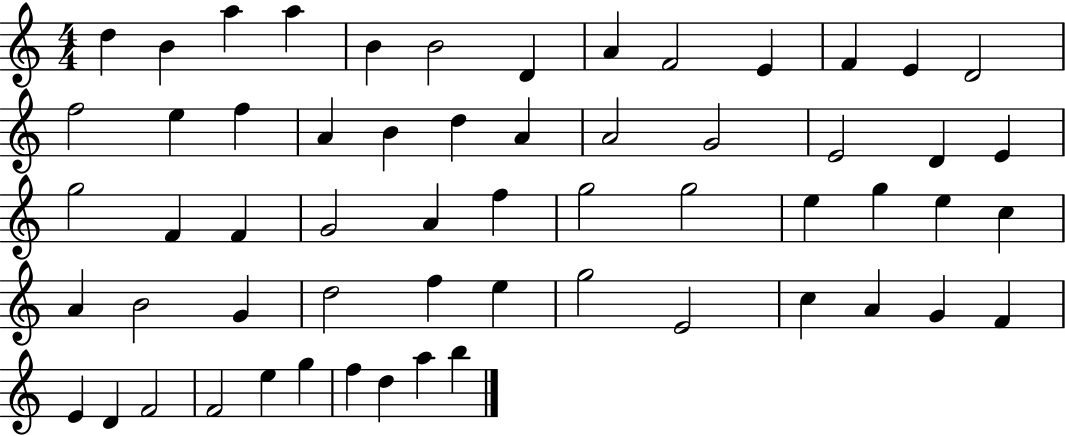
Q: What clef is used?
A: treble